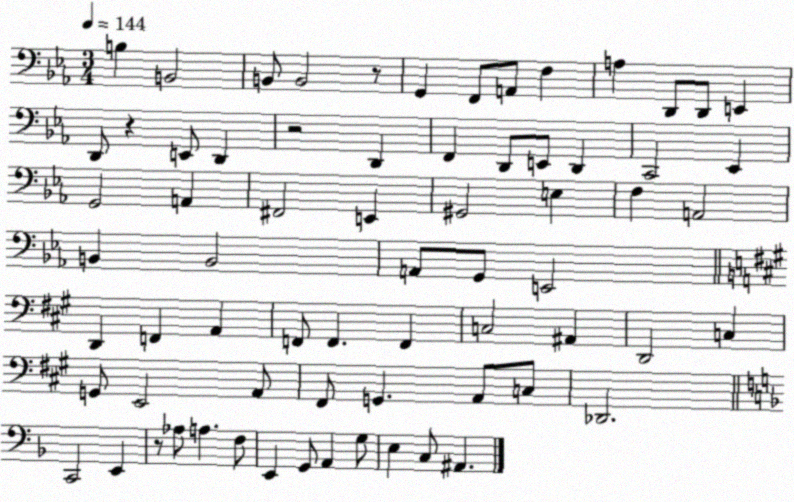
X:1
T:
M:3/4
L:1/8
Q:1/4=144
K:Eb clef=bass
=B,2 =B,,4 | =B,, =B,,4 z | G,,2 F,, =A,, F,2 | =A,2 D,, D,, =E,,2 |
D,, z2 =E,, D,,2 | z4 D,,2 | F,,2 D,, =E,, D,,2 | C,,4 E,,2 |
G,,4 =A,,2 | ^F,,4 =E,,2 | ^G,,4 =E,2 | F,2 =A,,4 |
=B,,2 =B,,4 | =A,, G,, =E,,4 ||
K:A clef=bass
D,,2 =F,,2 A,,2 | =F,, =F,,3 =F,,2 | =C,4 ^A,,2 | D,,4 =C,2 |
=G,, E,,4 A,, | F,, =G,,3 A,, =C, | _D,,6 ||
K:F clef=bass
C,,4 E,,2 | z _A, =A,3 F, | E,,2 G,, A,,2 G, | E,2 C, ^A,,3 |]